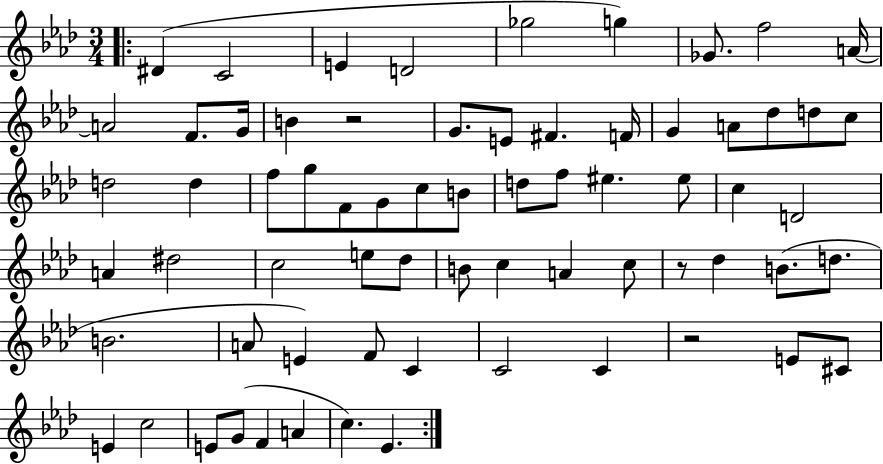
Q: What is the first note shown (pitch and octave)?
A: D#4